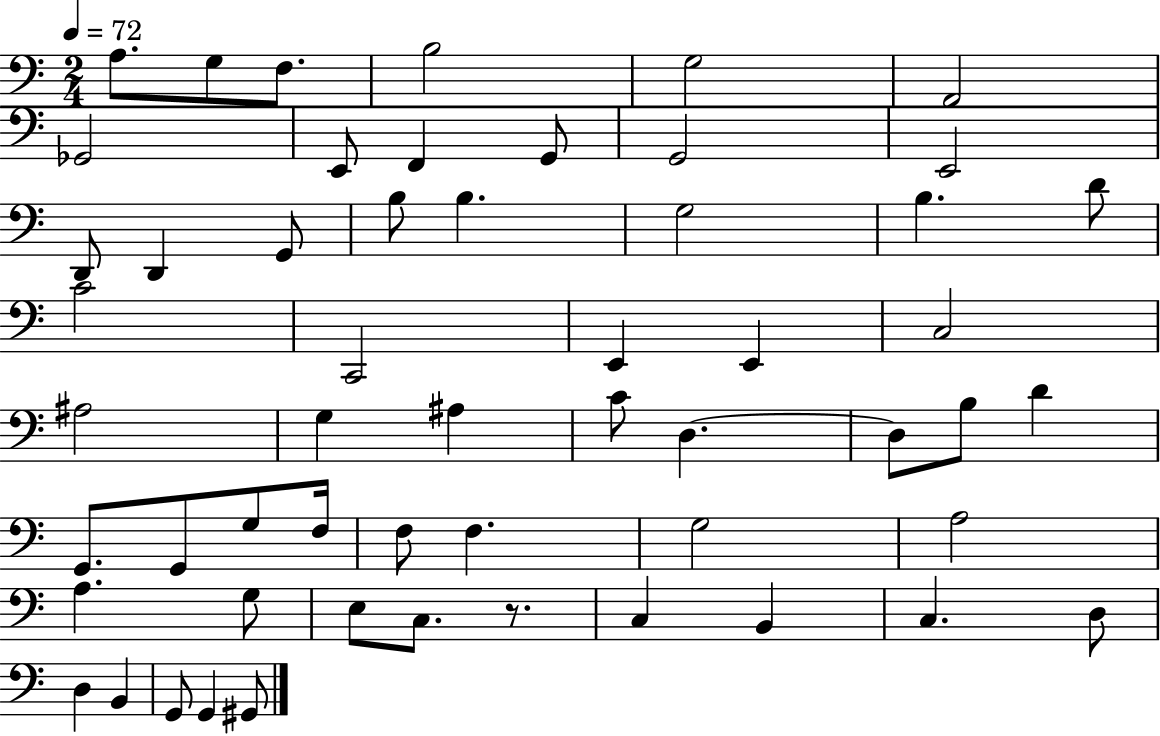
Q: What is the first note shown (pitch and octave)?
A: A3